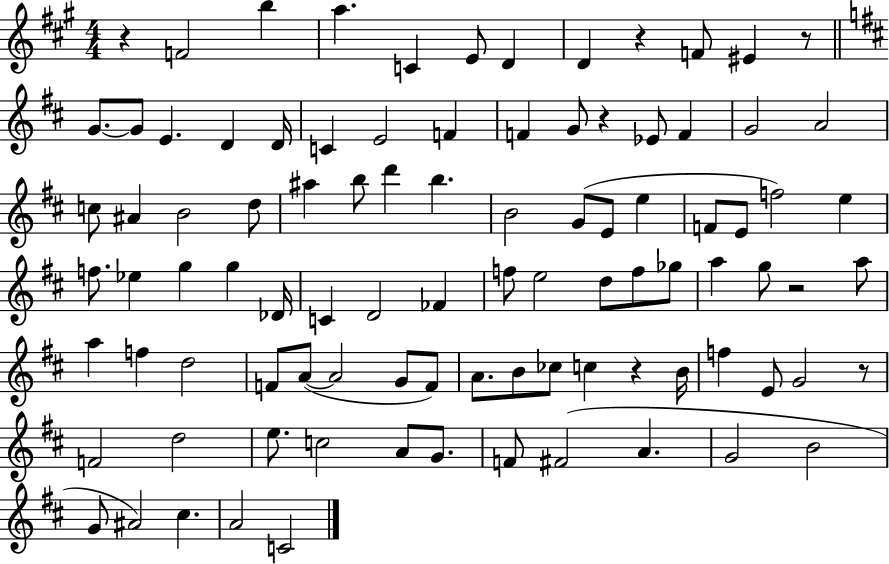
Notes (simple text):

R/q F4/h B5/q A5/q. C4/q E4/e D4/q D4/q R/q F4/e E#4/q R/e G4/e. G4/e E4/q. D4/q D4/s C4/q E4/h F4/q F4/q G4/e R/q Eb4/e F4/q G4/h A4/h C5/e A#4/q B4/h D5/e A#5/q B5/e D6/q B5/q. B4/h G4/e E4/e E5/q F4/e E4/e F5/h E5/q F5/e. Eb5/q G5/q G5/q Db4/s C4/q D4/h Fb4/q F5/e E5/h D5/e F5/e Gb5/e A5/q G5/e R/h A5/e A5/q F5/q D5/h F4/e A4/e A4/h G4/e F4/e A4/e. B4/e Cb5/e C5/q R/q B4/s F5/q E4/e G4/h R/e F4/h D5/h E5/e. C5/h A4/e G4/e. F4/e F#4/h A4/q. G4/h B4/h G4/e A#4/h C#5/q. A4/h C4/h